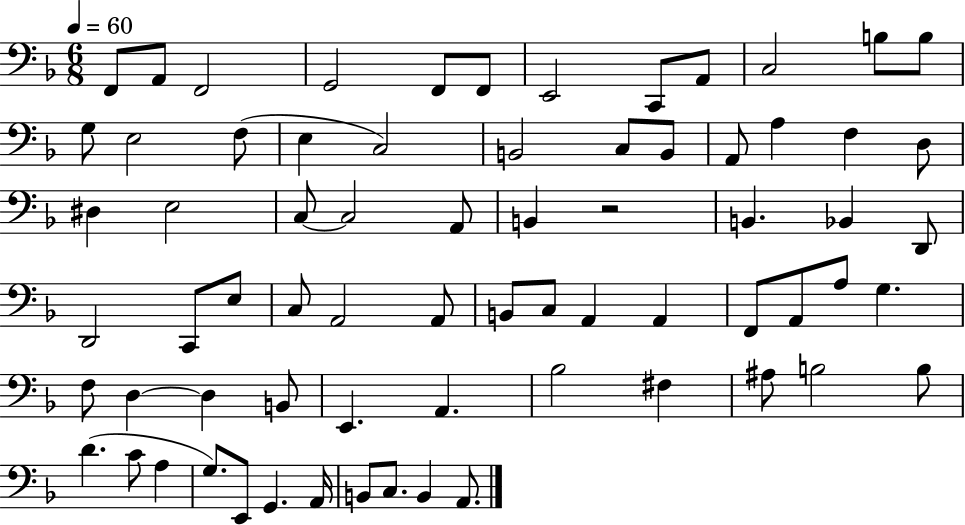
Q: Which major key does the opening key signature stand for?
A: F major